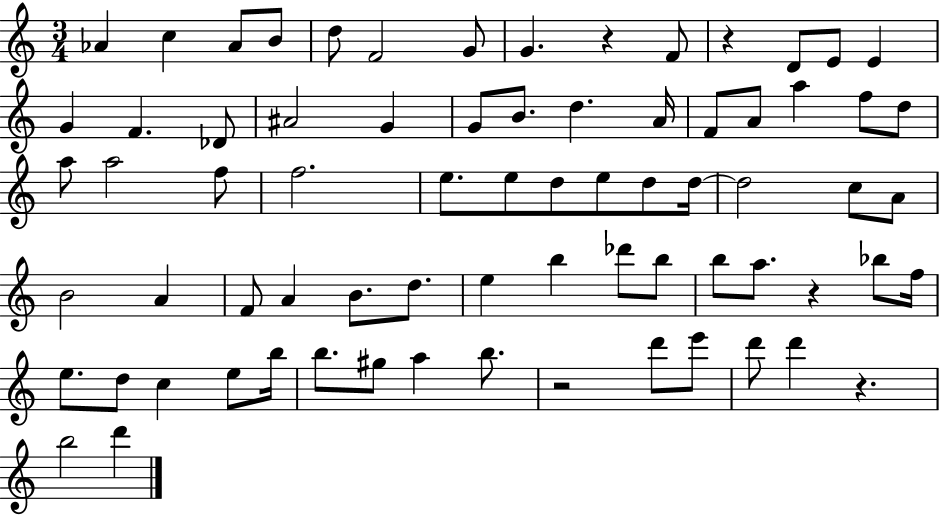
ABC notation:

X:1
T:
M:3/4
L:1/8
K:C
_A2 c2 _A B | d F4 G | G3 z2 F | z2 D E E2 |
G2 F3 _D | ^A4 G2 | G B3/2 d3 A/2 | F A a2 f d |
a a4 f | f6 | e3/2 e d e d d/2- | d4 c A |
B4 A2 | F A2 B3/2 d3/2 | e2 b2 _d' b | b a3/2 z2 _b f/2 |
e3/2 d c2 e b/2 | b3/2 ^g a2 b3/2 | z4 d' e' | d' d'2 z3 |
b4 d'2 |]